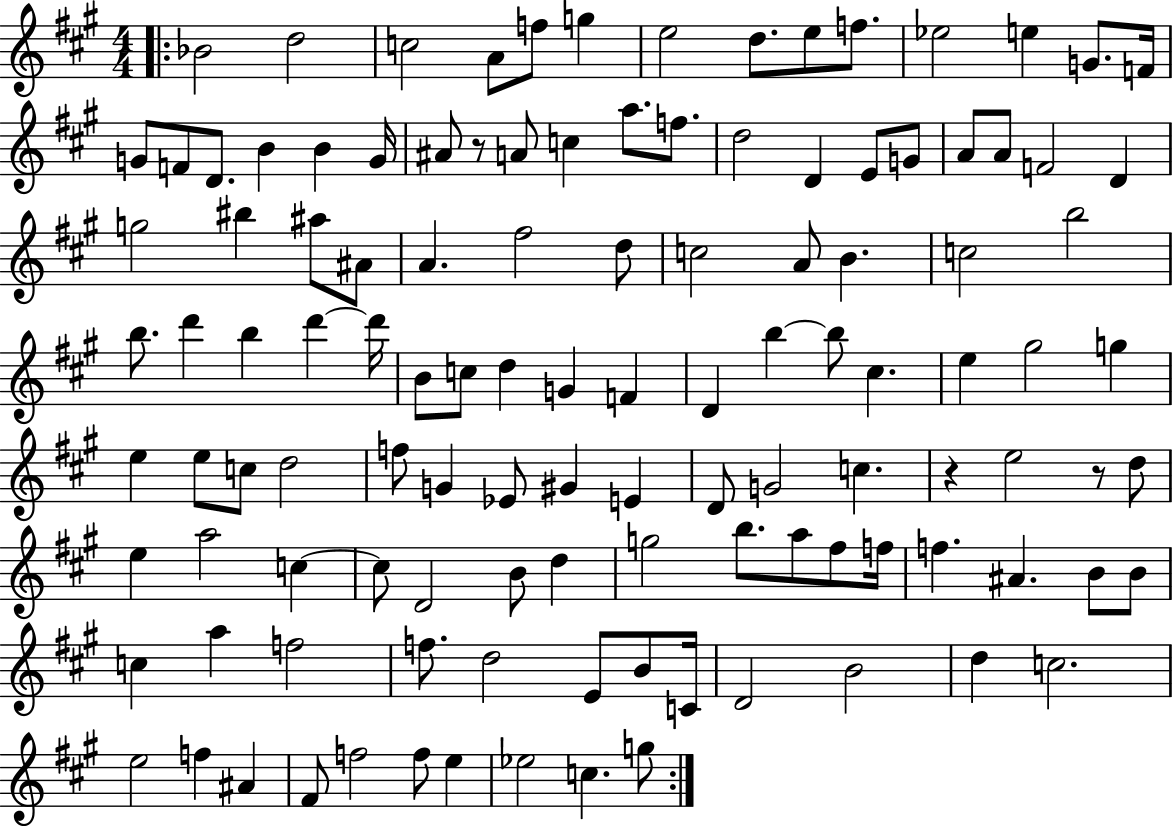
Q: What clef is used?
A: treble